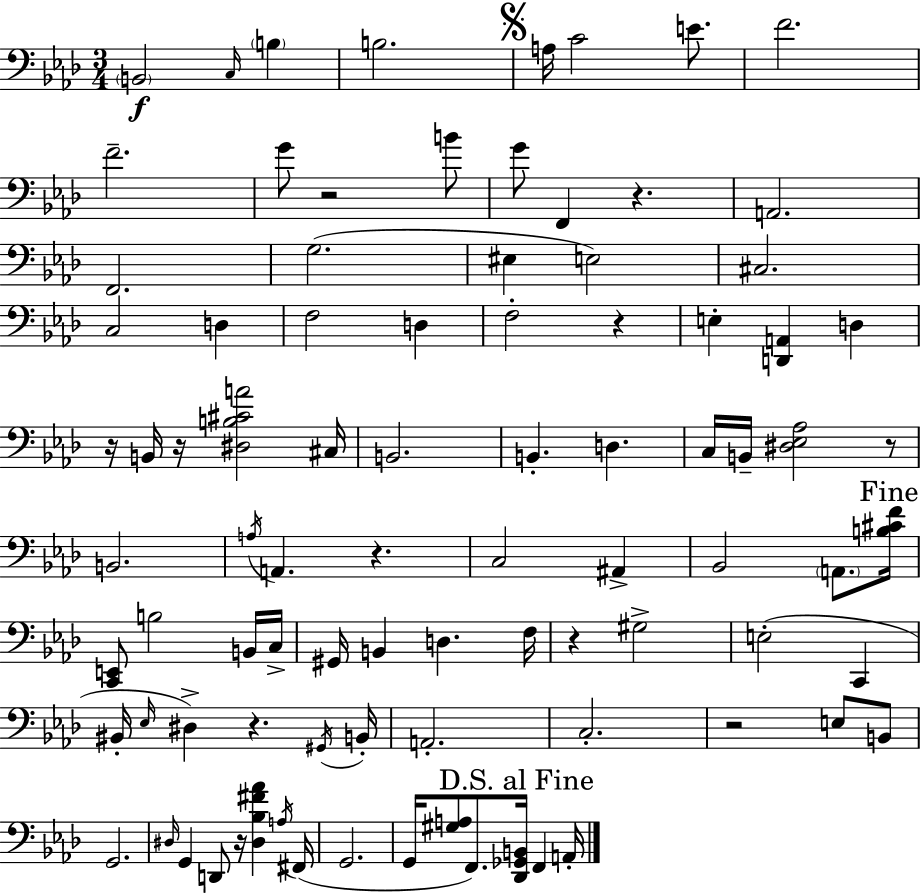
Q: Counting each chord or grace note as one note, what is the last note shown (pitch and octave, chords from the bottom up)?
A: A2